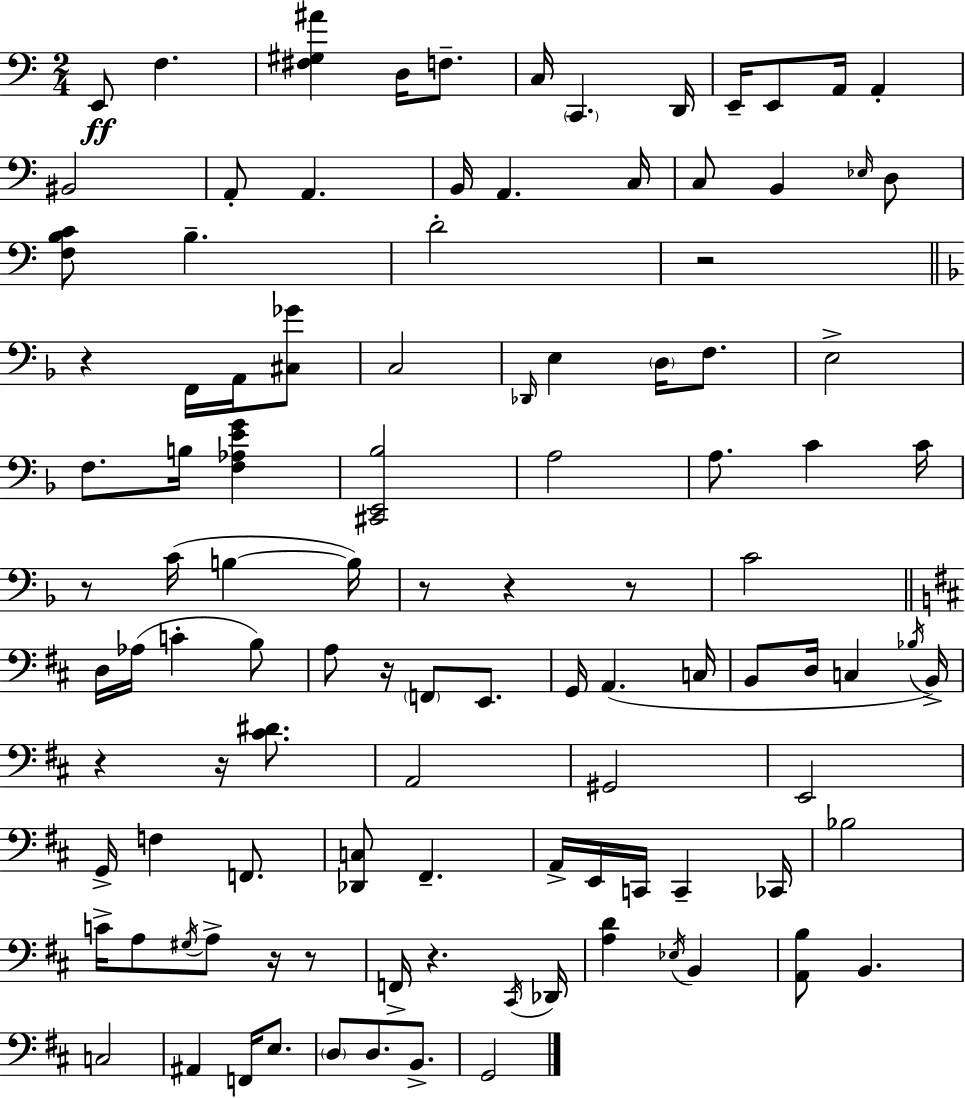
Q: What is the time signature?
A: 2/4